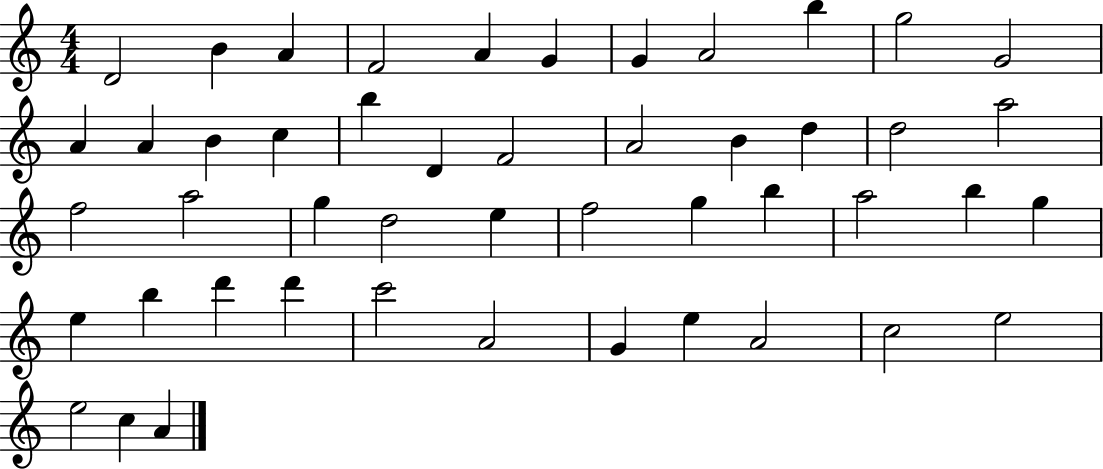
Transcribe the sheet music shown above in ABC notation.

X:1
T:
M:4/4
L:1/8
K:C
D4 B2 A2 | F4 A2 G2 | G2 A4 b2 | g4 G4 |
A2 A2 B2 c2 | b2 D2 F4 | A4 B2 d2 | d4 a4 |
f4 a4 | g2 d4 e2 | f4 g2 b2 | a4 b2 g2 |
e2 b2 d'2 d'2 | c'4 A4 | G2 e2 A4 | c4 e4 |
e4 c2 A2 |]